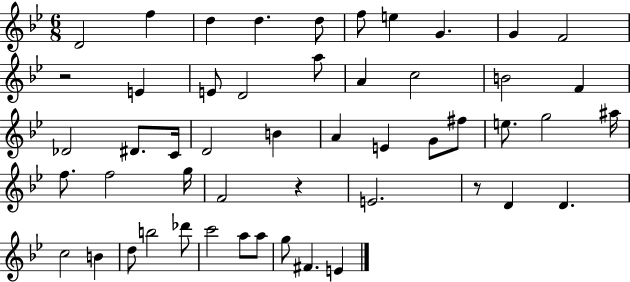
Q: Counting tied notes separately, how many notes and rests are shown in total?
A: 51